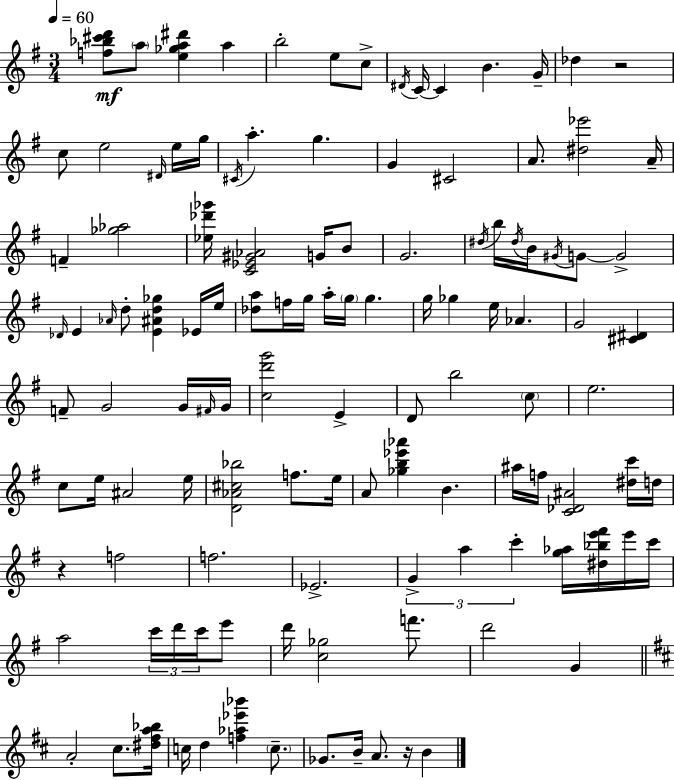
{
  \clef treble
  \numericTimeSignature
  \time 3/4
  \key e \minor
  \tempo 4 = 60
  <f'' bes'' cis''' d'''>8\mf \parenthesize a''8 <e'' ges'' a'' dis'''>4 a''4 | b''2-. e''8 c''8-> | \acciaccatura { dis'16 } c'16~ c'4 b'4. g'16-- | des''4 r2 | \break c''8 e''2 \grace { dis'16 } e''16 g''16 | \acciaccatura { cis'16 } a''4.-. g''4. | g'4 cis'2 | a'8. <dis'' ees'''>2 a'16-- | \break f'4-- <ges'' aes''>2 | <ees'' des''' ges'''>16 <c' ees' gis' aes'>2 g'16 b'8 | g'2. | \acciaccatura { dis''16 } b''16 \acciaccatura { dis''16 } b'16 \acciaccatura { gis'16 } g'8~ g'2-> | \break \grace { des'16 } e'4 \grace { aes'16 } d''8-. <e' ais' d'' ges''>4 ees'16 e''16 | <des'' a''>8 f''16 g''16 a''16-. \parenthesize g''16 g''4. | g''16 ges''4 e''16 aes'4. | g'2 <cis' dis'>4 | \break f'8-- g'2 g'16 \grace { fis'16 } g'16 | <c'' d''' g'''>2 e'4-> | d'8 b''2 \parenthesize c''8 | e''2. | \break c''8 e''16 ais'2 e''16 | <d' aes' cis'' bes''>2 f''8. e''16 | a'8 <ges'' b'' ees''' aes'''>4 b'4. | ais''16 f''16 <c' des' ais'>2 <dis'' c'''>16 d''16 | \break r4 f''2 | f''2. | ees'2.-> | \tuplet 3/2 { g'4-> a''4 c'''4-. } <g'' aes''>16 <dis'' bes'' e''' fis'''>16 e'''16 c'''16 | \break a''2 \tuplet 3/2 { c'''16 d'''16 c'''16 } e'''8 | d'''16 <c'' ges''>2 f'''8. | d'''2 g'4 | \bar "||" \break \key d \major a'2-. cis''8. <dis'' fis'' a'' bes''>16 | c''16 d''4 <f'' aes'' ees''' bes'''>4 \parenthesize c''8.-- | ges'8. b'16-- a'8. r16 b'4 | \bar "|."
}